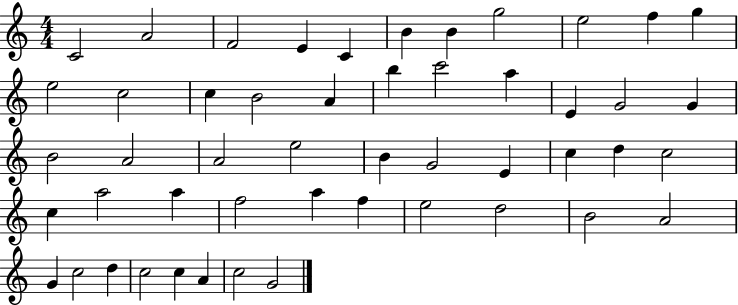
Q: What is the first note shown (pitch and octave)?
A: C4